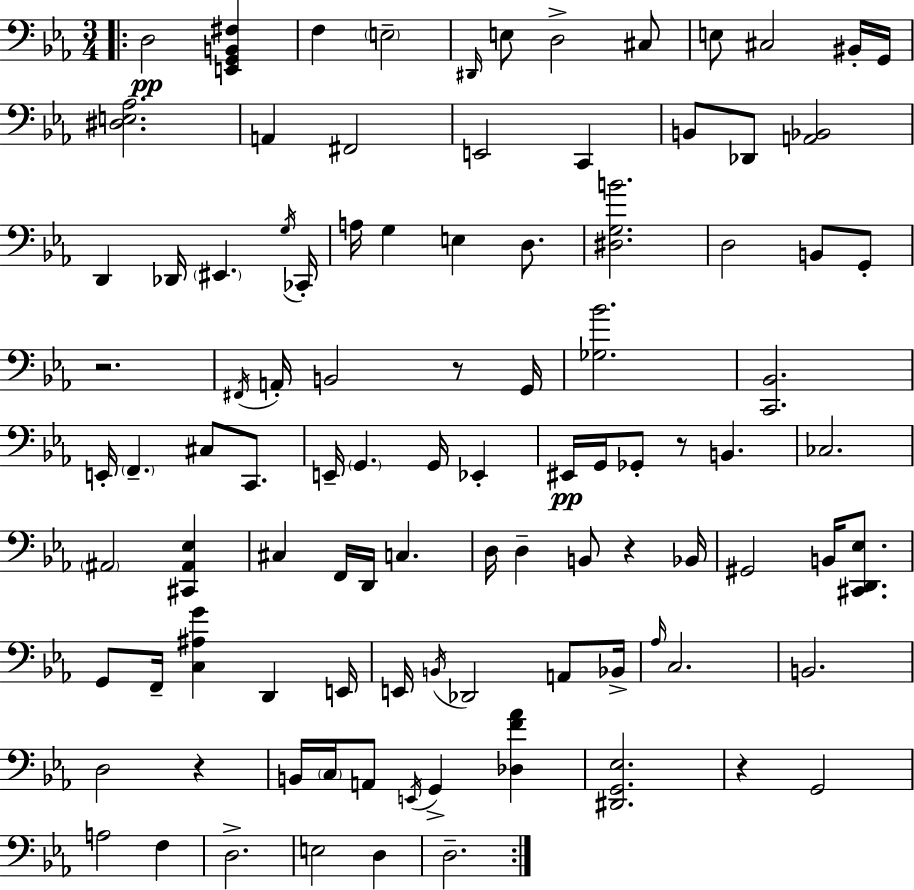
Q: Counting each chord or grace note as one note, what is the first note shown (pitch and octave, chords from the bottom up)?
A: D3